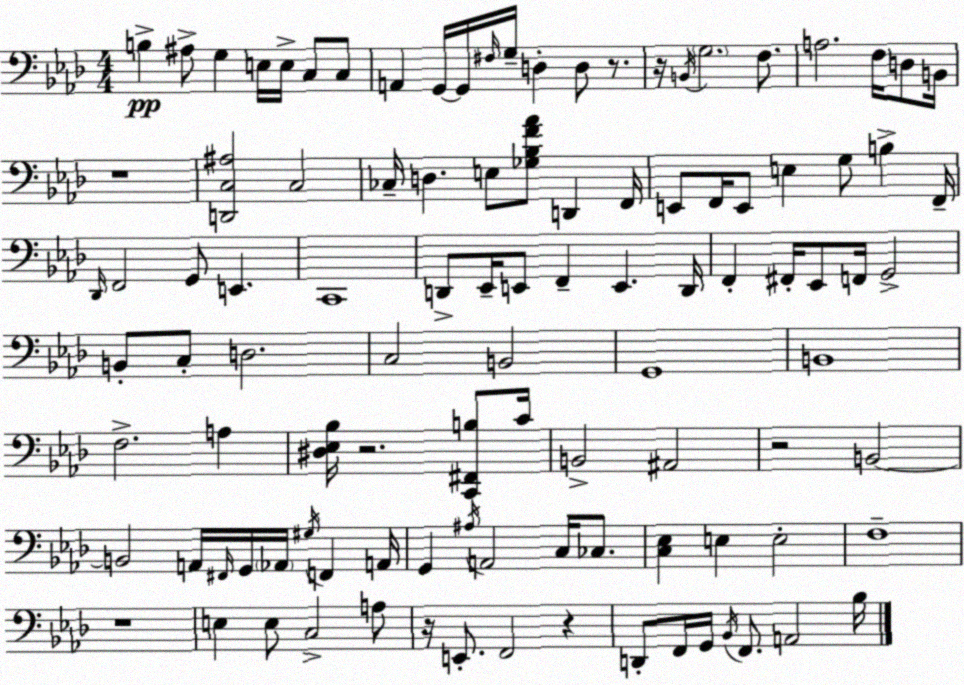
X:1
T:
M:4/4
L:1/8
K:Ab clef=bass
!pp!!accent!=B,2 !accent!^A, G,2 =E,/2 !accent!=E,/2 C, C, | =A,,2 G,,/2- G,,/2 {^F,/2} !tenuto!G,/2 .=D,2 =D, z3/2 | z/2 {/=B,,/2} G,6 F,3/2 | =A,6 F,/2 =D, =B,,/2 |
z8 | [=D,,C,^A,]4 C,4 | !tenuto!_C,/2 =D,3 =E, [_G,B,FA] =D,,2 F,,/2 | =E,, F,,/2 =E,, =E,2 G, !accent!=B,2 !tenuto!F,,/2 |
{D,,/2} F,,4 G,, =E,,3 | C,,8 | !accent!=D,, !tenuto!E,,/2 =E,, !tenuto!F,,2 =E,,3 =D,,/2 | .F,,2 .^F,,/2 E,, =F,,/2 !accent!G,,4 |
.=B,, .C, =D,6 | C,4 =B,,4 | G,,8 | =B,,8 |
!accent!F,6 =A,2 | [^D,E,B,]/2 z6 [C,,^F,,=B,] C/2 | !accent!=B,,4 ^A,,4 | z4 =B,,4- |
=B,,4 =A,,/2 {^F,,/2} G,,/2 _A,,/2 {/^G,/2} =F,,2 =A,,/2 | G,,2 {/^A,/2} =A,,4 C,/2 _C,3/2 | [C,E,]2 =E,2 .=E,4 | !tenuto!F,8 |
z8 | =E,2 =E, !accent!C,4 =A, | z/2 .=E,,3/2 F,,4 z2 | .=D,, F,,/2 G,,/2 {/B,,/2} F,,3/2 =A,,4 B,/2 |]